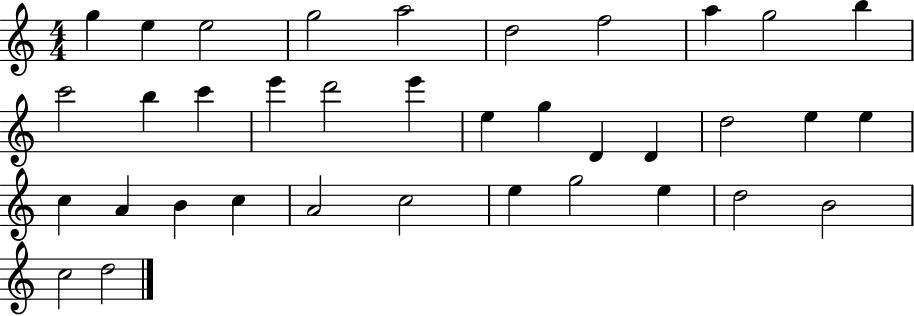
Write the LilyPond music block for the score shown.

{
  \clef treble
  \numericTimeSignature
  \time 4/4
  \key c \major
  g''4 e''4 e''2 | g''2 a''2 | d''2 f''2 | a''4 g''2 b''4 | \break c'''2 b''4 c'''4 | e'''4 d'''2 e'''4 | e''4 g''4 d'4 d'4 | d''2 e''4 e''4 | \break c''4 a'4 b'4 c''4 | a'2 c''2 | e''4 g''2 e''4 | d''2 b'2 | \break c''2 d''2 | \bar "|."
}